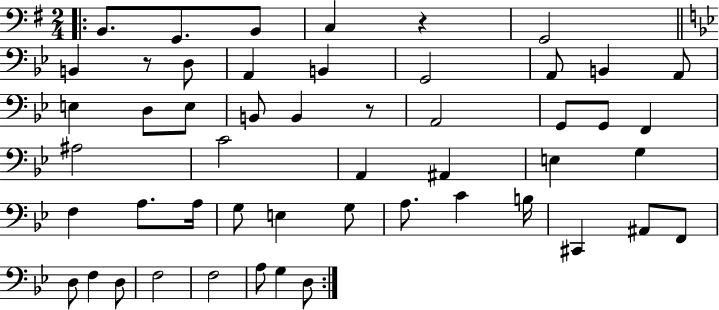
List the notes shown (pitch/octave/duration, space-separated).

B2/e. G2/e. B2/e C3/q R/q G2/h B2/q R/e D3/e A2/q B2/q G2/h A2/e B2/q A2/e E3/q D3/e E3/e B2/e B2/q R/e A2/h G2/e G2/e F2/q A#3/h C4/h A2/q A#2/q E3/q G3/q F3/q A3/e. A3/s G3/e E3/q G3/e A3/e. C4/q B3/s C#2/q A#2/e F2/e D3/e F3/q D3/e F3/h F3/h A3/e G3/q D3/e